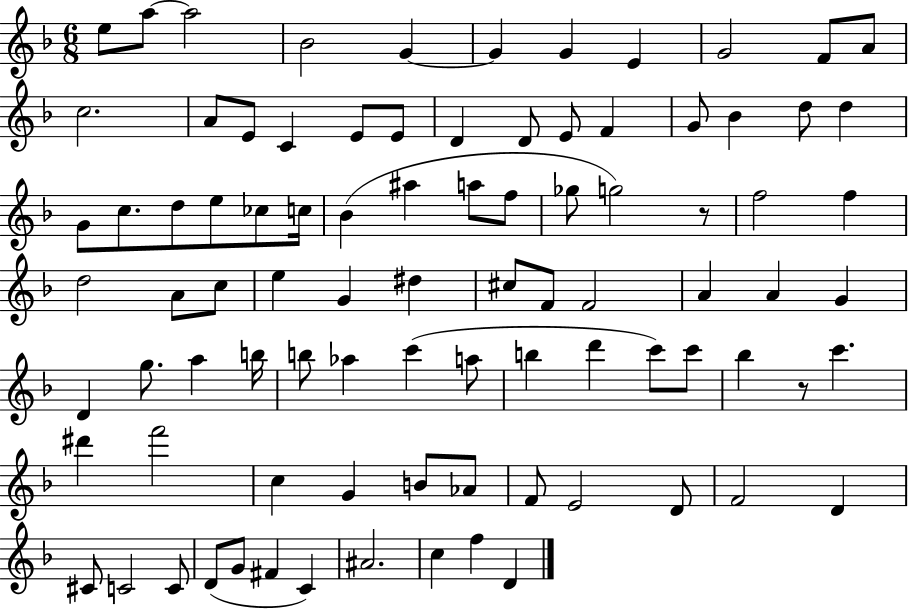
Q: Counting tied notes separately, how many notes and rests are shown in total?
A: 89